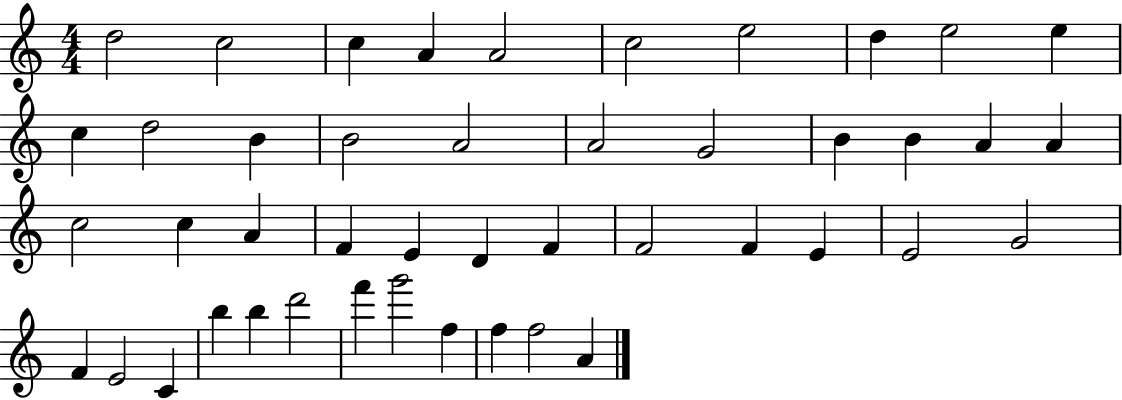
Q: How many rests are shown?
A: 0